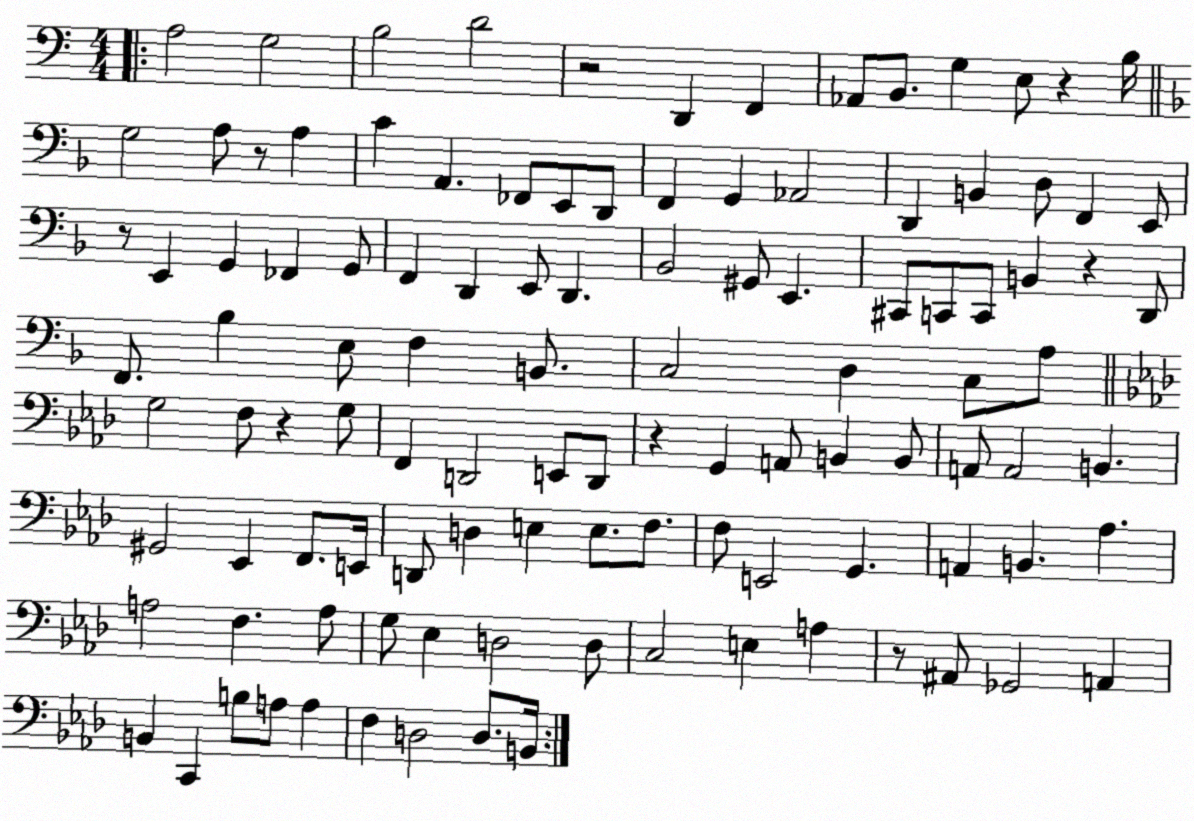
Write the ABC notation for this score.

X:1
T:
M:4/4
L:1/8
K:C clef=bass
|: A,4 G,4 | B,4 D4 | z4 D,,2 F,,2 | _A,, B,,3/2 G,2 E, z2 B,/2 ||
K:F clef=bass
G,4 A, z A,2 | C2 A,,3 _F,, E,, D,, | F,,2 G,,2 _A,,4 | D,,2 =B,,2 D, F,,2 E,, |
z E,,2 G,,2 _F,,2 G,, | F,,2 D,,2 E,, D,,3 | B,,4 ^G,, E,,3 | ^C,, =C,, =C,, =B,,2 z2 D,, |
F,,3/2 B,2 E, F,2 =B,,3/2 | C,4 D,2 C, A, ||
K:Fm clef=bass
G,4 F, z2 G, | F,,2 =D,,4 =E,, =D,, | z2 G,,2 =A,, =B,,2 =B,, | =A,, =A,,4 =B,,3 |
^G,,4 E,,2 F,,3/2 =E,,/2 | =D,, =D,2 =E,2 =E,3/2 F,3/2 | F, =E,,4 G,,3 | =A,,2 =B,,3 _A,3 |
=A,4 F,3 =A, | G, E,2 =D,4 =D, | C,4 =E,2 =A,2 | z ^A,, _G,,4 =A,,2 |
=B,,2 C,,2 =B, =A, =A,2 | F,2 =D,4 =D,3/2 =B,,/2 :|